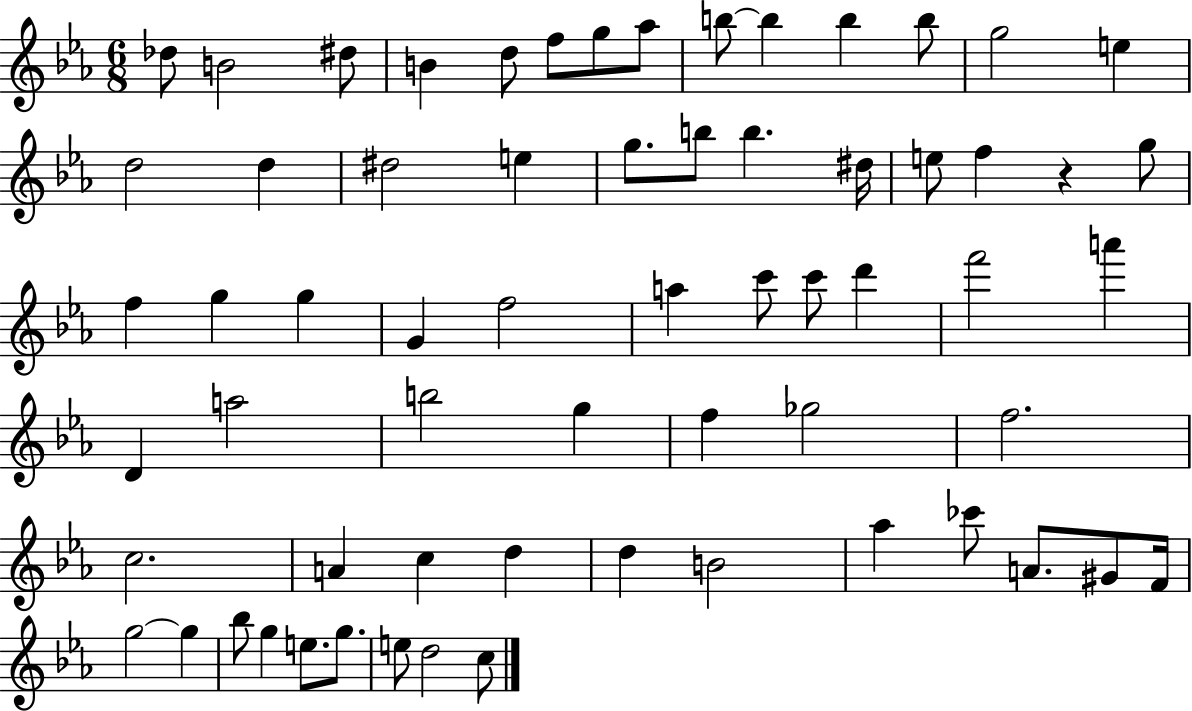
{
  \clef treble
  \numericTimeSignature
  \time 6/8
  \key ees \major
  des''8 b'2 dis''8 | b'4 d''8 f''8 g''8 aes''8 | b''8~ b''4 b''4 b''8 | g''2 e''4 | \break d''2 d''4 | dis''2 e''4 | g''8. b''8 b''4. dis''16 | e''8 f''4 r4 g''8 | \break f''4 g''4 g''4 | g'4 f''2 | a''4 c'''8 c'''8 d'''4 | f'''2 a'''4 | \break d'4 a''2 | b''2 g''4 | f''4 ges''2 | f''2. | \break c''2. | a'4 c''4 d''4 | d''4 b'2 | aes''4 ces'''8 a'8. gis'8 f'16 | \break g''2~ g''4 | bes''8 g''4 e''8. g''8. | e''8 d''2 c''8 | \bar "|."
}